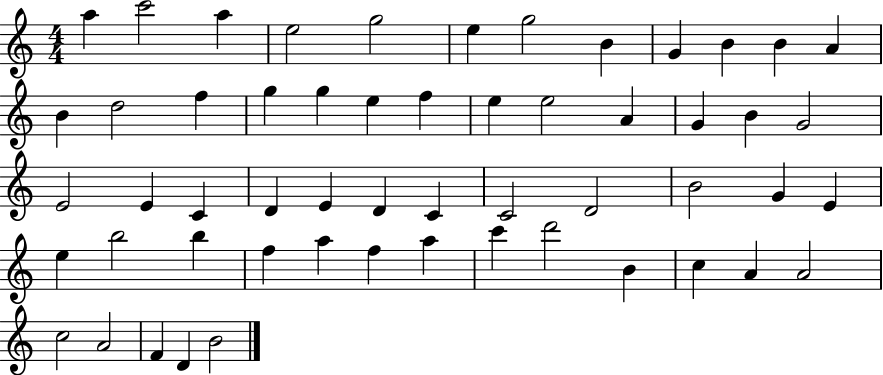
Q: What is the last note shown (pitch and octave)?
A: B4